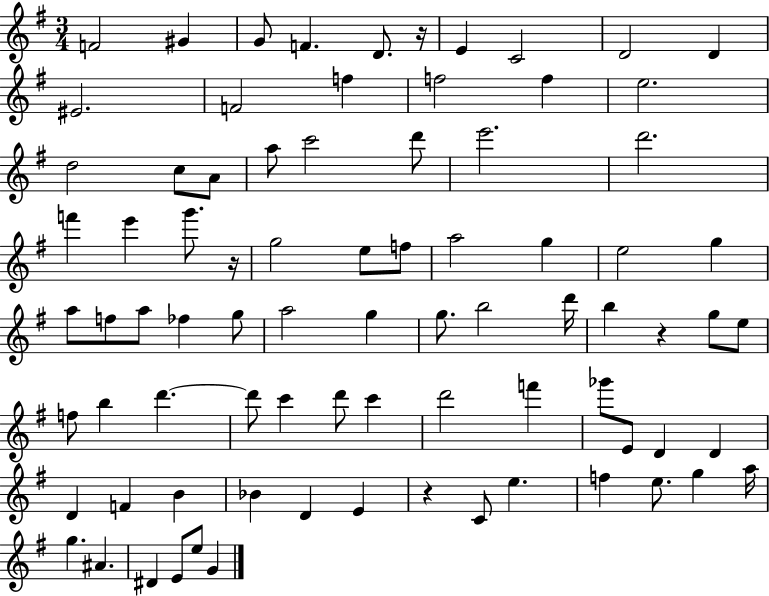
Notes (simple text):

F4/h G#4/q G4/e F4/q. D4/e. R/s E4/q C4/h D4/h D4/q E#4/h. F4/h F5/q F5/h F5/q E5/h. D5/h C5/e A4/e A5/e C6/h D6/e E6/h. D6/h. F6/q E6/q G6/e. R/s G5/h E5/e F5/e A5/h G5/q E5/h G5/q A5/e F5/e A5/e Fb5/q G5/e A5/h G5/q G5/e. B5/h D6/s B5/q R/q G5/e E5/e F5/e B5/q D6/q. D6/e C6/q D6/e C6/q D6/h F6/q Gb6/e E4/e D4/q D4/q D4/q F4/q B4/q Bb4/q D4/q E4/q R/q C4/e E5/q. F5/q E5/e. G5/q A5/s G5/q. A#4/q. D#4/q E4/e E5/e G4/q